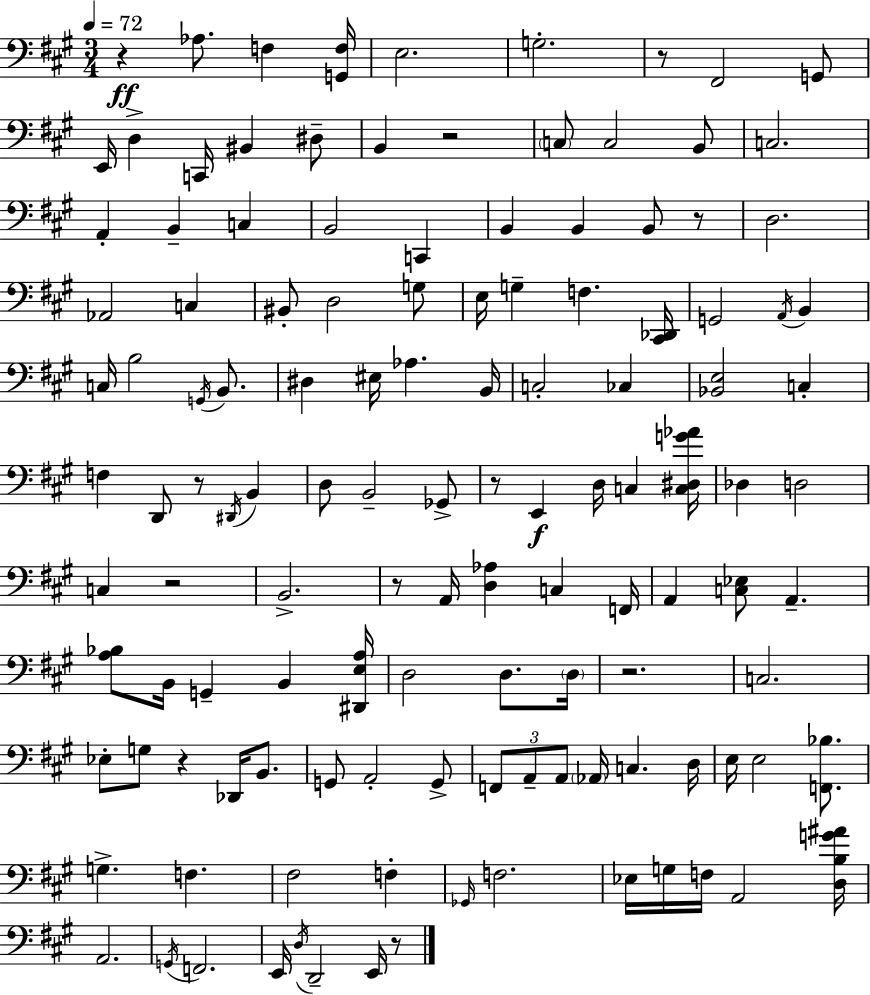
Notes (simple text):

R/q Ab3/e. F3/q [G2,F3]/s E3/h. G3/h. R/e F#2/h G2/e E2/s D3/q C2/s B#2/q D#3/e B2/q R/h C3/e C3/h B2/e C3/h. A2/q B2/q C3/q B2/h C2/q B2/q B2/q B2/e R/e D3/h. Ab2/h C3/q B#2/e D3/h G3/e E3/s G3/q F3/q. [C#2,Db2]/s G2/h {A2/s} B2/q C3/s B3/h {G2/s} B2/e. D#3/q E#3/s Ab3/q. B2/s C3/h Cb3/q [Bb2,E3]/h C3/q F3/q D2/e R/e {D#2/s} B2/q D3/e B2/h Gb2/e R/e E2/q D3/s C3/q [C3,D#3,G4,Ab4]/s Db3/q D3/h C3/q R/h B2/h. R/e A2/s [D3,Ab3]/q C3/q F2/s A2/q [C3,Eb3]/e A2/q. [A3,Bb3]/e B2/s G2/q B2/q [D#2,E3,A3]/s D3/h D3/e. D3/s R/h. C3/h. Eb3/e G3/e R/q Db2/s B2/e. G2/e A2/h G2/e 3(F2/e A2/e A2/e) Ab2/s C3/q. D3/s E3/s E3/h [F2,Bb3]/e. G3/q. F3/q. F#3/h F3/q {Gb2/s} F3/h. Eb3/s G3/s F3/s A2/h [D3,B3,G4,A#4]/s A2/h. {G2/s} F2/h. E2/s {D3/s} D2/h E2/s R/e